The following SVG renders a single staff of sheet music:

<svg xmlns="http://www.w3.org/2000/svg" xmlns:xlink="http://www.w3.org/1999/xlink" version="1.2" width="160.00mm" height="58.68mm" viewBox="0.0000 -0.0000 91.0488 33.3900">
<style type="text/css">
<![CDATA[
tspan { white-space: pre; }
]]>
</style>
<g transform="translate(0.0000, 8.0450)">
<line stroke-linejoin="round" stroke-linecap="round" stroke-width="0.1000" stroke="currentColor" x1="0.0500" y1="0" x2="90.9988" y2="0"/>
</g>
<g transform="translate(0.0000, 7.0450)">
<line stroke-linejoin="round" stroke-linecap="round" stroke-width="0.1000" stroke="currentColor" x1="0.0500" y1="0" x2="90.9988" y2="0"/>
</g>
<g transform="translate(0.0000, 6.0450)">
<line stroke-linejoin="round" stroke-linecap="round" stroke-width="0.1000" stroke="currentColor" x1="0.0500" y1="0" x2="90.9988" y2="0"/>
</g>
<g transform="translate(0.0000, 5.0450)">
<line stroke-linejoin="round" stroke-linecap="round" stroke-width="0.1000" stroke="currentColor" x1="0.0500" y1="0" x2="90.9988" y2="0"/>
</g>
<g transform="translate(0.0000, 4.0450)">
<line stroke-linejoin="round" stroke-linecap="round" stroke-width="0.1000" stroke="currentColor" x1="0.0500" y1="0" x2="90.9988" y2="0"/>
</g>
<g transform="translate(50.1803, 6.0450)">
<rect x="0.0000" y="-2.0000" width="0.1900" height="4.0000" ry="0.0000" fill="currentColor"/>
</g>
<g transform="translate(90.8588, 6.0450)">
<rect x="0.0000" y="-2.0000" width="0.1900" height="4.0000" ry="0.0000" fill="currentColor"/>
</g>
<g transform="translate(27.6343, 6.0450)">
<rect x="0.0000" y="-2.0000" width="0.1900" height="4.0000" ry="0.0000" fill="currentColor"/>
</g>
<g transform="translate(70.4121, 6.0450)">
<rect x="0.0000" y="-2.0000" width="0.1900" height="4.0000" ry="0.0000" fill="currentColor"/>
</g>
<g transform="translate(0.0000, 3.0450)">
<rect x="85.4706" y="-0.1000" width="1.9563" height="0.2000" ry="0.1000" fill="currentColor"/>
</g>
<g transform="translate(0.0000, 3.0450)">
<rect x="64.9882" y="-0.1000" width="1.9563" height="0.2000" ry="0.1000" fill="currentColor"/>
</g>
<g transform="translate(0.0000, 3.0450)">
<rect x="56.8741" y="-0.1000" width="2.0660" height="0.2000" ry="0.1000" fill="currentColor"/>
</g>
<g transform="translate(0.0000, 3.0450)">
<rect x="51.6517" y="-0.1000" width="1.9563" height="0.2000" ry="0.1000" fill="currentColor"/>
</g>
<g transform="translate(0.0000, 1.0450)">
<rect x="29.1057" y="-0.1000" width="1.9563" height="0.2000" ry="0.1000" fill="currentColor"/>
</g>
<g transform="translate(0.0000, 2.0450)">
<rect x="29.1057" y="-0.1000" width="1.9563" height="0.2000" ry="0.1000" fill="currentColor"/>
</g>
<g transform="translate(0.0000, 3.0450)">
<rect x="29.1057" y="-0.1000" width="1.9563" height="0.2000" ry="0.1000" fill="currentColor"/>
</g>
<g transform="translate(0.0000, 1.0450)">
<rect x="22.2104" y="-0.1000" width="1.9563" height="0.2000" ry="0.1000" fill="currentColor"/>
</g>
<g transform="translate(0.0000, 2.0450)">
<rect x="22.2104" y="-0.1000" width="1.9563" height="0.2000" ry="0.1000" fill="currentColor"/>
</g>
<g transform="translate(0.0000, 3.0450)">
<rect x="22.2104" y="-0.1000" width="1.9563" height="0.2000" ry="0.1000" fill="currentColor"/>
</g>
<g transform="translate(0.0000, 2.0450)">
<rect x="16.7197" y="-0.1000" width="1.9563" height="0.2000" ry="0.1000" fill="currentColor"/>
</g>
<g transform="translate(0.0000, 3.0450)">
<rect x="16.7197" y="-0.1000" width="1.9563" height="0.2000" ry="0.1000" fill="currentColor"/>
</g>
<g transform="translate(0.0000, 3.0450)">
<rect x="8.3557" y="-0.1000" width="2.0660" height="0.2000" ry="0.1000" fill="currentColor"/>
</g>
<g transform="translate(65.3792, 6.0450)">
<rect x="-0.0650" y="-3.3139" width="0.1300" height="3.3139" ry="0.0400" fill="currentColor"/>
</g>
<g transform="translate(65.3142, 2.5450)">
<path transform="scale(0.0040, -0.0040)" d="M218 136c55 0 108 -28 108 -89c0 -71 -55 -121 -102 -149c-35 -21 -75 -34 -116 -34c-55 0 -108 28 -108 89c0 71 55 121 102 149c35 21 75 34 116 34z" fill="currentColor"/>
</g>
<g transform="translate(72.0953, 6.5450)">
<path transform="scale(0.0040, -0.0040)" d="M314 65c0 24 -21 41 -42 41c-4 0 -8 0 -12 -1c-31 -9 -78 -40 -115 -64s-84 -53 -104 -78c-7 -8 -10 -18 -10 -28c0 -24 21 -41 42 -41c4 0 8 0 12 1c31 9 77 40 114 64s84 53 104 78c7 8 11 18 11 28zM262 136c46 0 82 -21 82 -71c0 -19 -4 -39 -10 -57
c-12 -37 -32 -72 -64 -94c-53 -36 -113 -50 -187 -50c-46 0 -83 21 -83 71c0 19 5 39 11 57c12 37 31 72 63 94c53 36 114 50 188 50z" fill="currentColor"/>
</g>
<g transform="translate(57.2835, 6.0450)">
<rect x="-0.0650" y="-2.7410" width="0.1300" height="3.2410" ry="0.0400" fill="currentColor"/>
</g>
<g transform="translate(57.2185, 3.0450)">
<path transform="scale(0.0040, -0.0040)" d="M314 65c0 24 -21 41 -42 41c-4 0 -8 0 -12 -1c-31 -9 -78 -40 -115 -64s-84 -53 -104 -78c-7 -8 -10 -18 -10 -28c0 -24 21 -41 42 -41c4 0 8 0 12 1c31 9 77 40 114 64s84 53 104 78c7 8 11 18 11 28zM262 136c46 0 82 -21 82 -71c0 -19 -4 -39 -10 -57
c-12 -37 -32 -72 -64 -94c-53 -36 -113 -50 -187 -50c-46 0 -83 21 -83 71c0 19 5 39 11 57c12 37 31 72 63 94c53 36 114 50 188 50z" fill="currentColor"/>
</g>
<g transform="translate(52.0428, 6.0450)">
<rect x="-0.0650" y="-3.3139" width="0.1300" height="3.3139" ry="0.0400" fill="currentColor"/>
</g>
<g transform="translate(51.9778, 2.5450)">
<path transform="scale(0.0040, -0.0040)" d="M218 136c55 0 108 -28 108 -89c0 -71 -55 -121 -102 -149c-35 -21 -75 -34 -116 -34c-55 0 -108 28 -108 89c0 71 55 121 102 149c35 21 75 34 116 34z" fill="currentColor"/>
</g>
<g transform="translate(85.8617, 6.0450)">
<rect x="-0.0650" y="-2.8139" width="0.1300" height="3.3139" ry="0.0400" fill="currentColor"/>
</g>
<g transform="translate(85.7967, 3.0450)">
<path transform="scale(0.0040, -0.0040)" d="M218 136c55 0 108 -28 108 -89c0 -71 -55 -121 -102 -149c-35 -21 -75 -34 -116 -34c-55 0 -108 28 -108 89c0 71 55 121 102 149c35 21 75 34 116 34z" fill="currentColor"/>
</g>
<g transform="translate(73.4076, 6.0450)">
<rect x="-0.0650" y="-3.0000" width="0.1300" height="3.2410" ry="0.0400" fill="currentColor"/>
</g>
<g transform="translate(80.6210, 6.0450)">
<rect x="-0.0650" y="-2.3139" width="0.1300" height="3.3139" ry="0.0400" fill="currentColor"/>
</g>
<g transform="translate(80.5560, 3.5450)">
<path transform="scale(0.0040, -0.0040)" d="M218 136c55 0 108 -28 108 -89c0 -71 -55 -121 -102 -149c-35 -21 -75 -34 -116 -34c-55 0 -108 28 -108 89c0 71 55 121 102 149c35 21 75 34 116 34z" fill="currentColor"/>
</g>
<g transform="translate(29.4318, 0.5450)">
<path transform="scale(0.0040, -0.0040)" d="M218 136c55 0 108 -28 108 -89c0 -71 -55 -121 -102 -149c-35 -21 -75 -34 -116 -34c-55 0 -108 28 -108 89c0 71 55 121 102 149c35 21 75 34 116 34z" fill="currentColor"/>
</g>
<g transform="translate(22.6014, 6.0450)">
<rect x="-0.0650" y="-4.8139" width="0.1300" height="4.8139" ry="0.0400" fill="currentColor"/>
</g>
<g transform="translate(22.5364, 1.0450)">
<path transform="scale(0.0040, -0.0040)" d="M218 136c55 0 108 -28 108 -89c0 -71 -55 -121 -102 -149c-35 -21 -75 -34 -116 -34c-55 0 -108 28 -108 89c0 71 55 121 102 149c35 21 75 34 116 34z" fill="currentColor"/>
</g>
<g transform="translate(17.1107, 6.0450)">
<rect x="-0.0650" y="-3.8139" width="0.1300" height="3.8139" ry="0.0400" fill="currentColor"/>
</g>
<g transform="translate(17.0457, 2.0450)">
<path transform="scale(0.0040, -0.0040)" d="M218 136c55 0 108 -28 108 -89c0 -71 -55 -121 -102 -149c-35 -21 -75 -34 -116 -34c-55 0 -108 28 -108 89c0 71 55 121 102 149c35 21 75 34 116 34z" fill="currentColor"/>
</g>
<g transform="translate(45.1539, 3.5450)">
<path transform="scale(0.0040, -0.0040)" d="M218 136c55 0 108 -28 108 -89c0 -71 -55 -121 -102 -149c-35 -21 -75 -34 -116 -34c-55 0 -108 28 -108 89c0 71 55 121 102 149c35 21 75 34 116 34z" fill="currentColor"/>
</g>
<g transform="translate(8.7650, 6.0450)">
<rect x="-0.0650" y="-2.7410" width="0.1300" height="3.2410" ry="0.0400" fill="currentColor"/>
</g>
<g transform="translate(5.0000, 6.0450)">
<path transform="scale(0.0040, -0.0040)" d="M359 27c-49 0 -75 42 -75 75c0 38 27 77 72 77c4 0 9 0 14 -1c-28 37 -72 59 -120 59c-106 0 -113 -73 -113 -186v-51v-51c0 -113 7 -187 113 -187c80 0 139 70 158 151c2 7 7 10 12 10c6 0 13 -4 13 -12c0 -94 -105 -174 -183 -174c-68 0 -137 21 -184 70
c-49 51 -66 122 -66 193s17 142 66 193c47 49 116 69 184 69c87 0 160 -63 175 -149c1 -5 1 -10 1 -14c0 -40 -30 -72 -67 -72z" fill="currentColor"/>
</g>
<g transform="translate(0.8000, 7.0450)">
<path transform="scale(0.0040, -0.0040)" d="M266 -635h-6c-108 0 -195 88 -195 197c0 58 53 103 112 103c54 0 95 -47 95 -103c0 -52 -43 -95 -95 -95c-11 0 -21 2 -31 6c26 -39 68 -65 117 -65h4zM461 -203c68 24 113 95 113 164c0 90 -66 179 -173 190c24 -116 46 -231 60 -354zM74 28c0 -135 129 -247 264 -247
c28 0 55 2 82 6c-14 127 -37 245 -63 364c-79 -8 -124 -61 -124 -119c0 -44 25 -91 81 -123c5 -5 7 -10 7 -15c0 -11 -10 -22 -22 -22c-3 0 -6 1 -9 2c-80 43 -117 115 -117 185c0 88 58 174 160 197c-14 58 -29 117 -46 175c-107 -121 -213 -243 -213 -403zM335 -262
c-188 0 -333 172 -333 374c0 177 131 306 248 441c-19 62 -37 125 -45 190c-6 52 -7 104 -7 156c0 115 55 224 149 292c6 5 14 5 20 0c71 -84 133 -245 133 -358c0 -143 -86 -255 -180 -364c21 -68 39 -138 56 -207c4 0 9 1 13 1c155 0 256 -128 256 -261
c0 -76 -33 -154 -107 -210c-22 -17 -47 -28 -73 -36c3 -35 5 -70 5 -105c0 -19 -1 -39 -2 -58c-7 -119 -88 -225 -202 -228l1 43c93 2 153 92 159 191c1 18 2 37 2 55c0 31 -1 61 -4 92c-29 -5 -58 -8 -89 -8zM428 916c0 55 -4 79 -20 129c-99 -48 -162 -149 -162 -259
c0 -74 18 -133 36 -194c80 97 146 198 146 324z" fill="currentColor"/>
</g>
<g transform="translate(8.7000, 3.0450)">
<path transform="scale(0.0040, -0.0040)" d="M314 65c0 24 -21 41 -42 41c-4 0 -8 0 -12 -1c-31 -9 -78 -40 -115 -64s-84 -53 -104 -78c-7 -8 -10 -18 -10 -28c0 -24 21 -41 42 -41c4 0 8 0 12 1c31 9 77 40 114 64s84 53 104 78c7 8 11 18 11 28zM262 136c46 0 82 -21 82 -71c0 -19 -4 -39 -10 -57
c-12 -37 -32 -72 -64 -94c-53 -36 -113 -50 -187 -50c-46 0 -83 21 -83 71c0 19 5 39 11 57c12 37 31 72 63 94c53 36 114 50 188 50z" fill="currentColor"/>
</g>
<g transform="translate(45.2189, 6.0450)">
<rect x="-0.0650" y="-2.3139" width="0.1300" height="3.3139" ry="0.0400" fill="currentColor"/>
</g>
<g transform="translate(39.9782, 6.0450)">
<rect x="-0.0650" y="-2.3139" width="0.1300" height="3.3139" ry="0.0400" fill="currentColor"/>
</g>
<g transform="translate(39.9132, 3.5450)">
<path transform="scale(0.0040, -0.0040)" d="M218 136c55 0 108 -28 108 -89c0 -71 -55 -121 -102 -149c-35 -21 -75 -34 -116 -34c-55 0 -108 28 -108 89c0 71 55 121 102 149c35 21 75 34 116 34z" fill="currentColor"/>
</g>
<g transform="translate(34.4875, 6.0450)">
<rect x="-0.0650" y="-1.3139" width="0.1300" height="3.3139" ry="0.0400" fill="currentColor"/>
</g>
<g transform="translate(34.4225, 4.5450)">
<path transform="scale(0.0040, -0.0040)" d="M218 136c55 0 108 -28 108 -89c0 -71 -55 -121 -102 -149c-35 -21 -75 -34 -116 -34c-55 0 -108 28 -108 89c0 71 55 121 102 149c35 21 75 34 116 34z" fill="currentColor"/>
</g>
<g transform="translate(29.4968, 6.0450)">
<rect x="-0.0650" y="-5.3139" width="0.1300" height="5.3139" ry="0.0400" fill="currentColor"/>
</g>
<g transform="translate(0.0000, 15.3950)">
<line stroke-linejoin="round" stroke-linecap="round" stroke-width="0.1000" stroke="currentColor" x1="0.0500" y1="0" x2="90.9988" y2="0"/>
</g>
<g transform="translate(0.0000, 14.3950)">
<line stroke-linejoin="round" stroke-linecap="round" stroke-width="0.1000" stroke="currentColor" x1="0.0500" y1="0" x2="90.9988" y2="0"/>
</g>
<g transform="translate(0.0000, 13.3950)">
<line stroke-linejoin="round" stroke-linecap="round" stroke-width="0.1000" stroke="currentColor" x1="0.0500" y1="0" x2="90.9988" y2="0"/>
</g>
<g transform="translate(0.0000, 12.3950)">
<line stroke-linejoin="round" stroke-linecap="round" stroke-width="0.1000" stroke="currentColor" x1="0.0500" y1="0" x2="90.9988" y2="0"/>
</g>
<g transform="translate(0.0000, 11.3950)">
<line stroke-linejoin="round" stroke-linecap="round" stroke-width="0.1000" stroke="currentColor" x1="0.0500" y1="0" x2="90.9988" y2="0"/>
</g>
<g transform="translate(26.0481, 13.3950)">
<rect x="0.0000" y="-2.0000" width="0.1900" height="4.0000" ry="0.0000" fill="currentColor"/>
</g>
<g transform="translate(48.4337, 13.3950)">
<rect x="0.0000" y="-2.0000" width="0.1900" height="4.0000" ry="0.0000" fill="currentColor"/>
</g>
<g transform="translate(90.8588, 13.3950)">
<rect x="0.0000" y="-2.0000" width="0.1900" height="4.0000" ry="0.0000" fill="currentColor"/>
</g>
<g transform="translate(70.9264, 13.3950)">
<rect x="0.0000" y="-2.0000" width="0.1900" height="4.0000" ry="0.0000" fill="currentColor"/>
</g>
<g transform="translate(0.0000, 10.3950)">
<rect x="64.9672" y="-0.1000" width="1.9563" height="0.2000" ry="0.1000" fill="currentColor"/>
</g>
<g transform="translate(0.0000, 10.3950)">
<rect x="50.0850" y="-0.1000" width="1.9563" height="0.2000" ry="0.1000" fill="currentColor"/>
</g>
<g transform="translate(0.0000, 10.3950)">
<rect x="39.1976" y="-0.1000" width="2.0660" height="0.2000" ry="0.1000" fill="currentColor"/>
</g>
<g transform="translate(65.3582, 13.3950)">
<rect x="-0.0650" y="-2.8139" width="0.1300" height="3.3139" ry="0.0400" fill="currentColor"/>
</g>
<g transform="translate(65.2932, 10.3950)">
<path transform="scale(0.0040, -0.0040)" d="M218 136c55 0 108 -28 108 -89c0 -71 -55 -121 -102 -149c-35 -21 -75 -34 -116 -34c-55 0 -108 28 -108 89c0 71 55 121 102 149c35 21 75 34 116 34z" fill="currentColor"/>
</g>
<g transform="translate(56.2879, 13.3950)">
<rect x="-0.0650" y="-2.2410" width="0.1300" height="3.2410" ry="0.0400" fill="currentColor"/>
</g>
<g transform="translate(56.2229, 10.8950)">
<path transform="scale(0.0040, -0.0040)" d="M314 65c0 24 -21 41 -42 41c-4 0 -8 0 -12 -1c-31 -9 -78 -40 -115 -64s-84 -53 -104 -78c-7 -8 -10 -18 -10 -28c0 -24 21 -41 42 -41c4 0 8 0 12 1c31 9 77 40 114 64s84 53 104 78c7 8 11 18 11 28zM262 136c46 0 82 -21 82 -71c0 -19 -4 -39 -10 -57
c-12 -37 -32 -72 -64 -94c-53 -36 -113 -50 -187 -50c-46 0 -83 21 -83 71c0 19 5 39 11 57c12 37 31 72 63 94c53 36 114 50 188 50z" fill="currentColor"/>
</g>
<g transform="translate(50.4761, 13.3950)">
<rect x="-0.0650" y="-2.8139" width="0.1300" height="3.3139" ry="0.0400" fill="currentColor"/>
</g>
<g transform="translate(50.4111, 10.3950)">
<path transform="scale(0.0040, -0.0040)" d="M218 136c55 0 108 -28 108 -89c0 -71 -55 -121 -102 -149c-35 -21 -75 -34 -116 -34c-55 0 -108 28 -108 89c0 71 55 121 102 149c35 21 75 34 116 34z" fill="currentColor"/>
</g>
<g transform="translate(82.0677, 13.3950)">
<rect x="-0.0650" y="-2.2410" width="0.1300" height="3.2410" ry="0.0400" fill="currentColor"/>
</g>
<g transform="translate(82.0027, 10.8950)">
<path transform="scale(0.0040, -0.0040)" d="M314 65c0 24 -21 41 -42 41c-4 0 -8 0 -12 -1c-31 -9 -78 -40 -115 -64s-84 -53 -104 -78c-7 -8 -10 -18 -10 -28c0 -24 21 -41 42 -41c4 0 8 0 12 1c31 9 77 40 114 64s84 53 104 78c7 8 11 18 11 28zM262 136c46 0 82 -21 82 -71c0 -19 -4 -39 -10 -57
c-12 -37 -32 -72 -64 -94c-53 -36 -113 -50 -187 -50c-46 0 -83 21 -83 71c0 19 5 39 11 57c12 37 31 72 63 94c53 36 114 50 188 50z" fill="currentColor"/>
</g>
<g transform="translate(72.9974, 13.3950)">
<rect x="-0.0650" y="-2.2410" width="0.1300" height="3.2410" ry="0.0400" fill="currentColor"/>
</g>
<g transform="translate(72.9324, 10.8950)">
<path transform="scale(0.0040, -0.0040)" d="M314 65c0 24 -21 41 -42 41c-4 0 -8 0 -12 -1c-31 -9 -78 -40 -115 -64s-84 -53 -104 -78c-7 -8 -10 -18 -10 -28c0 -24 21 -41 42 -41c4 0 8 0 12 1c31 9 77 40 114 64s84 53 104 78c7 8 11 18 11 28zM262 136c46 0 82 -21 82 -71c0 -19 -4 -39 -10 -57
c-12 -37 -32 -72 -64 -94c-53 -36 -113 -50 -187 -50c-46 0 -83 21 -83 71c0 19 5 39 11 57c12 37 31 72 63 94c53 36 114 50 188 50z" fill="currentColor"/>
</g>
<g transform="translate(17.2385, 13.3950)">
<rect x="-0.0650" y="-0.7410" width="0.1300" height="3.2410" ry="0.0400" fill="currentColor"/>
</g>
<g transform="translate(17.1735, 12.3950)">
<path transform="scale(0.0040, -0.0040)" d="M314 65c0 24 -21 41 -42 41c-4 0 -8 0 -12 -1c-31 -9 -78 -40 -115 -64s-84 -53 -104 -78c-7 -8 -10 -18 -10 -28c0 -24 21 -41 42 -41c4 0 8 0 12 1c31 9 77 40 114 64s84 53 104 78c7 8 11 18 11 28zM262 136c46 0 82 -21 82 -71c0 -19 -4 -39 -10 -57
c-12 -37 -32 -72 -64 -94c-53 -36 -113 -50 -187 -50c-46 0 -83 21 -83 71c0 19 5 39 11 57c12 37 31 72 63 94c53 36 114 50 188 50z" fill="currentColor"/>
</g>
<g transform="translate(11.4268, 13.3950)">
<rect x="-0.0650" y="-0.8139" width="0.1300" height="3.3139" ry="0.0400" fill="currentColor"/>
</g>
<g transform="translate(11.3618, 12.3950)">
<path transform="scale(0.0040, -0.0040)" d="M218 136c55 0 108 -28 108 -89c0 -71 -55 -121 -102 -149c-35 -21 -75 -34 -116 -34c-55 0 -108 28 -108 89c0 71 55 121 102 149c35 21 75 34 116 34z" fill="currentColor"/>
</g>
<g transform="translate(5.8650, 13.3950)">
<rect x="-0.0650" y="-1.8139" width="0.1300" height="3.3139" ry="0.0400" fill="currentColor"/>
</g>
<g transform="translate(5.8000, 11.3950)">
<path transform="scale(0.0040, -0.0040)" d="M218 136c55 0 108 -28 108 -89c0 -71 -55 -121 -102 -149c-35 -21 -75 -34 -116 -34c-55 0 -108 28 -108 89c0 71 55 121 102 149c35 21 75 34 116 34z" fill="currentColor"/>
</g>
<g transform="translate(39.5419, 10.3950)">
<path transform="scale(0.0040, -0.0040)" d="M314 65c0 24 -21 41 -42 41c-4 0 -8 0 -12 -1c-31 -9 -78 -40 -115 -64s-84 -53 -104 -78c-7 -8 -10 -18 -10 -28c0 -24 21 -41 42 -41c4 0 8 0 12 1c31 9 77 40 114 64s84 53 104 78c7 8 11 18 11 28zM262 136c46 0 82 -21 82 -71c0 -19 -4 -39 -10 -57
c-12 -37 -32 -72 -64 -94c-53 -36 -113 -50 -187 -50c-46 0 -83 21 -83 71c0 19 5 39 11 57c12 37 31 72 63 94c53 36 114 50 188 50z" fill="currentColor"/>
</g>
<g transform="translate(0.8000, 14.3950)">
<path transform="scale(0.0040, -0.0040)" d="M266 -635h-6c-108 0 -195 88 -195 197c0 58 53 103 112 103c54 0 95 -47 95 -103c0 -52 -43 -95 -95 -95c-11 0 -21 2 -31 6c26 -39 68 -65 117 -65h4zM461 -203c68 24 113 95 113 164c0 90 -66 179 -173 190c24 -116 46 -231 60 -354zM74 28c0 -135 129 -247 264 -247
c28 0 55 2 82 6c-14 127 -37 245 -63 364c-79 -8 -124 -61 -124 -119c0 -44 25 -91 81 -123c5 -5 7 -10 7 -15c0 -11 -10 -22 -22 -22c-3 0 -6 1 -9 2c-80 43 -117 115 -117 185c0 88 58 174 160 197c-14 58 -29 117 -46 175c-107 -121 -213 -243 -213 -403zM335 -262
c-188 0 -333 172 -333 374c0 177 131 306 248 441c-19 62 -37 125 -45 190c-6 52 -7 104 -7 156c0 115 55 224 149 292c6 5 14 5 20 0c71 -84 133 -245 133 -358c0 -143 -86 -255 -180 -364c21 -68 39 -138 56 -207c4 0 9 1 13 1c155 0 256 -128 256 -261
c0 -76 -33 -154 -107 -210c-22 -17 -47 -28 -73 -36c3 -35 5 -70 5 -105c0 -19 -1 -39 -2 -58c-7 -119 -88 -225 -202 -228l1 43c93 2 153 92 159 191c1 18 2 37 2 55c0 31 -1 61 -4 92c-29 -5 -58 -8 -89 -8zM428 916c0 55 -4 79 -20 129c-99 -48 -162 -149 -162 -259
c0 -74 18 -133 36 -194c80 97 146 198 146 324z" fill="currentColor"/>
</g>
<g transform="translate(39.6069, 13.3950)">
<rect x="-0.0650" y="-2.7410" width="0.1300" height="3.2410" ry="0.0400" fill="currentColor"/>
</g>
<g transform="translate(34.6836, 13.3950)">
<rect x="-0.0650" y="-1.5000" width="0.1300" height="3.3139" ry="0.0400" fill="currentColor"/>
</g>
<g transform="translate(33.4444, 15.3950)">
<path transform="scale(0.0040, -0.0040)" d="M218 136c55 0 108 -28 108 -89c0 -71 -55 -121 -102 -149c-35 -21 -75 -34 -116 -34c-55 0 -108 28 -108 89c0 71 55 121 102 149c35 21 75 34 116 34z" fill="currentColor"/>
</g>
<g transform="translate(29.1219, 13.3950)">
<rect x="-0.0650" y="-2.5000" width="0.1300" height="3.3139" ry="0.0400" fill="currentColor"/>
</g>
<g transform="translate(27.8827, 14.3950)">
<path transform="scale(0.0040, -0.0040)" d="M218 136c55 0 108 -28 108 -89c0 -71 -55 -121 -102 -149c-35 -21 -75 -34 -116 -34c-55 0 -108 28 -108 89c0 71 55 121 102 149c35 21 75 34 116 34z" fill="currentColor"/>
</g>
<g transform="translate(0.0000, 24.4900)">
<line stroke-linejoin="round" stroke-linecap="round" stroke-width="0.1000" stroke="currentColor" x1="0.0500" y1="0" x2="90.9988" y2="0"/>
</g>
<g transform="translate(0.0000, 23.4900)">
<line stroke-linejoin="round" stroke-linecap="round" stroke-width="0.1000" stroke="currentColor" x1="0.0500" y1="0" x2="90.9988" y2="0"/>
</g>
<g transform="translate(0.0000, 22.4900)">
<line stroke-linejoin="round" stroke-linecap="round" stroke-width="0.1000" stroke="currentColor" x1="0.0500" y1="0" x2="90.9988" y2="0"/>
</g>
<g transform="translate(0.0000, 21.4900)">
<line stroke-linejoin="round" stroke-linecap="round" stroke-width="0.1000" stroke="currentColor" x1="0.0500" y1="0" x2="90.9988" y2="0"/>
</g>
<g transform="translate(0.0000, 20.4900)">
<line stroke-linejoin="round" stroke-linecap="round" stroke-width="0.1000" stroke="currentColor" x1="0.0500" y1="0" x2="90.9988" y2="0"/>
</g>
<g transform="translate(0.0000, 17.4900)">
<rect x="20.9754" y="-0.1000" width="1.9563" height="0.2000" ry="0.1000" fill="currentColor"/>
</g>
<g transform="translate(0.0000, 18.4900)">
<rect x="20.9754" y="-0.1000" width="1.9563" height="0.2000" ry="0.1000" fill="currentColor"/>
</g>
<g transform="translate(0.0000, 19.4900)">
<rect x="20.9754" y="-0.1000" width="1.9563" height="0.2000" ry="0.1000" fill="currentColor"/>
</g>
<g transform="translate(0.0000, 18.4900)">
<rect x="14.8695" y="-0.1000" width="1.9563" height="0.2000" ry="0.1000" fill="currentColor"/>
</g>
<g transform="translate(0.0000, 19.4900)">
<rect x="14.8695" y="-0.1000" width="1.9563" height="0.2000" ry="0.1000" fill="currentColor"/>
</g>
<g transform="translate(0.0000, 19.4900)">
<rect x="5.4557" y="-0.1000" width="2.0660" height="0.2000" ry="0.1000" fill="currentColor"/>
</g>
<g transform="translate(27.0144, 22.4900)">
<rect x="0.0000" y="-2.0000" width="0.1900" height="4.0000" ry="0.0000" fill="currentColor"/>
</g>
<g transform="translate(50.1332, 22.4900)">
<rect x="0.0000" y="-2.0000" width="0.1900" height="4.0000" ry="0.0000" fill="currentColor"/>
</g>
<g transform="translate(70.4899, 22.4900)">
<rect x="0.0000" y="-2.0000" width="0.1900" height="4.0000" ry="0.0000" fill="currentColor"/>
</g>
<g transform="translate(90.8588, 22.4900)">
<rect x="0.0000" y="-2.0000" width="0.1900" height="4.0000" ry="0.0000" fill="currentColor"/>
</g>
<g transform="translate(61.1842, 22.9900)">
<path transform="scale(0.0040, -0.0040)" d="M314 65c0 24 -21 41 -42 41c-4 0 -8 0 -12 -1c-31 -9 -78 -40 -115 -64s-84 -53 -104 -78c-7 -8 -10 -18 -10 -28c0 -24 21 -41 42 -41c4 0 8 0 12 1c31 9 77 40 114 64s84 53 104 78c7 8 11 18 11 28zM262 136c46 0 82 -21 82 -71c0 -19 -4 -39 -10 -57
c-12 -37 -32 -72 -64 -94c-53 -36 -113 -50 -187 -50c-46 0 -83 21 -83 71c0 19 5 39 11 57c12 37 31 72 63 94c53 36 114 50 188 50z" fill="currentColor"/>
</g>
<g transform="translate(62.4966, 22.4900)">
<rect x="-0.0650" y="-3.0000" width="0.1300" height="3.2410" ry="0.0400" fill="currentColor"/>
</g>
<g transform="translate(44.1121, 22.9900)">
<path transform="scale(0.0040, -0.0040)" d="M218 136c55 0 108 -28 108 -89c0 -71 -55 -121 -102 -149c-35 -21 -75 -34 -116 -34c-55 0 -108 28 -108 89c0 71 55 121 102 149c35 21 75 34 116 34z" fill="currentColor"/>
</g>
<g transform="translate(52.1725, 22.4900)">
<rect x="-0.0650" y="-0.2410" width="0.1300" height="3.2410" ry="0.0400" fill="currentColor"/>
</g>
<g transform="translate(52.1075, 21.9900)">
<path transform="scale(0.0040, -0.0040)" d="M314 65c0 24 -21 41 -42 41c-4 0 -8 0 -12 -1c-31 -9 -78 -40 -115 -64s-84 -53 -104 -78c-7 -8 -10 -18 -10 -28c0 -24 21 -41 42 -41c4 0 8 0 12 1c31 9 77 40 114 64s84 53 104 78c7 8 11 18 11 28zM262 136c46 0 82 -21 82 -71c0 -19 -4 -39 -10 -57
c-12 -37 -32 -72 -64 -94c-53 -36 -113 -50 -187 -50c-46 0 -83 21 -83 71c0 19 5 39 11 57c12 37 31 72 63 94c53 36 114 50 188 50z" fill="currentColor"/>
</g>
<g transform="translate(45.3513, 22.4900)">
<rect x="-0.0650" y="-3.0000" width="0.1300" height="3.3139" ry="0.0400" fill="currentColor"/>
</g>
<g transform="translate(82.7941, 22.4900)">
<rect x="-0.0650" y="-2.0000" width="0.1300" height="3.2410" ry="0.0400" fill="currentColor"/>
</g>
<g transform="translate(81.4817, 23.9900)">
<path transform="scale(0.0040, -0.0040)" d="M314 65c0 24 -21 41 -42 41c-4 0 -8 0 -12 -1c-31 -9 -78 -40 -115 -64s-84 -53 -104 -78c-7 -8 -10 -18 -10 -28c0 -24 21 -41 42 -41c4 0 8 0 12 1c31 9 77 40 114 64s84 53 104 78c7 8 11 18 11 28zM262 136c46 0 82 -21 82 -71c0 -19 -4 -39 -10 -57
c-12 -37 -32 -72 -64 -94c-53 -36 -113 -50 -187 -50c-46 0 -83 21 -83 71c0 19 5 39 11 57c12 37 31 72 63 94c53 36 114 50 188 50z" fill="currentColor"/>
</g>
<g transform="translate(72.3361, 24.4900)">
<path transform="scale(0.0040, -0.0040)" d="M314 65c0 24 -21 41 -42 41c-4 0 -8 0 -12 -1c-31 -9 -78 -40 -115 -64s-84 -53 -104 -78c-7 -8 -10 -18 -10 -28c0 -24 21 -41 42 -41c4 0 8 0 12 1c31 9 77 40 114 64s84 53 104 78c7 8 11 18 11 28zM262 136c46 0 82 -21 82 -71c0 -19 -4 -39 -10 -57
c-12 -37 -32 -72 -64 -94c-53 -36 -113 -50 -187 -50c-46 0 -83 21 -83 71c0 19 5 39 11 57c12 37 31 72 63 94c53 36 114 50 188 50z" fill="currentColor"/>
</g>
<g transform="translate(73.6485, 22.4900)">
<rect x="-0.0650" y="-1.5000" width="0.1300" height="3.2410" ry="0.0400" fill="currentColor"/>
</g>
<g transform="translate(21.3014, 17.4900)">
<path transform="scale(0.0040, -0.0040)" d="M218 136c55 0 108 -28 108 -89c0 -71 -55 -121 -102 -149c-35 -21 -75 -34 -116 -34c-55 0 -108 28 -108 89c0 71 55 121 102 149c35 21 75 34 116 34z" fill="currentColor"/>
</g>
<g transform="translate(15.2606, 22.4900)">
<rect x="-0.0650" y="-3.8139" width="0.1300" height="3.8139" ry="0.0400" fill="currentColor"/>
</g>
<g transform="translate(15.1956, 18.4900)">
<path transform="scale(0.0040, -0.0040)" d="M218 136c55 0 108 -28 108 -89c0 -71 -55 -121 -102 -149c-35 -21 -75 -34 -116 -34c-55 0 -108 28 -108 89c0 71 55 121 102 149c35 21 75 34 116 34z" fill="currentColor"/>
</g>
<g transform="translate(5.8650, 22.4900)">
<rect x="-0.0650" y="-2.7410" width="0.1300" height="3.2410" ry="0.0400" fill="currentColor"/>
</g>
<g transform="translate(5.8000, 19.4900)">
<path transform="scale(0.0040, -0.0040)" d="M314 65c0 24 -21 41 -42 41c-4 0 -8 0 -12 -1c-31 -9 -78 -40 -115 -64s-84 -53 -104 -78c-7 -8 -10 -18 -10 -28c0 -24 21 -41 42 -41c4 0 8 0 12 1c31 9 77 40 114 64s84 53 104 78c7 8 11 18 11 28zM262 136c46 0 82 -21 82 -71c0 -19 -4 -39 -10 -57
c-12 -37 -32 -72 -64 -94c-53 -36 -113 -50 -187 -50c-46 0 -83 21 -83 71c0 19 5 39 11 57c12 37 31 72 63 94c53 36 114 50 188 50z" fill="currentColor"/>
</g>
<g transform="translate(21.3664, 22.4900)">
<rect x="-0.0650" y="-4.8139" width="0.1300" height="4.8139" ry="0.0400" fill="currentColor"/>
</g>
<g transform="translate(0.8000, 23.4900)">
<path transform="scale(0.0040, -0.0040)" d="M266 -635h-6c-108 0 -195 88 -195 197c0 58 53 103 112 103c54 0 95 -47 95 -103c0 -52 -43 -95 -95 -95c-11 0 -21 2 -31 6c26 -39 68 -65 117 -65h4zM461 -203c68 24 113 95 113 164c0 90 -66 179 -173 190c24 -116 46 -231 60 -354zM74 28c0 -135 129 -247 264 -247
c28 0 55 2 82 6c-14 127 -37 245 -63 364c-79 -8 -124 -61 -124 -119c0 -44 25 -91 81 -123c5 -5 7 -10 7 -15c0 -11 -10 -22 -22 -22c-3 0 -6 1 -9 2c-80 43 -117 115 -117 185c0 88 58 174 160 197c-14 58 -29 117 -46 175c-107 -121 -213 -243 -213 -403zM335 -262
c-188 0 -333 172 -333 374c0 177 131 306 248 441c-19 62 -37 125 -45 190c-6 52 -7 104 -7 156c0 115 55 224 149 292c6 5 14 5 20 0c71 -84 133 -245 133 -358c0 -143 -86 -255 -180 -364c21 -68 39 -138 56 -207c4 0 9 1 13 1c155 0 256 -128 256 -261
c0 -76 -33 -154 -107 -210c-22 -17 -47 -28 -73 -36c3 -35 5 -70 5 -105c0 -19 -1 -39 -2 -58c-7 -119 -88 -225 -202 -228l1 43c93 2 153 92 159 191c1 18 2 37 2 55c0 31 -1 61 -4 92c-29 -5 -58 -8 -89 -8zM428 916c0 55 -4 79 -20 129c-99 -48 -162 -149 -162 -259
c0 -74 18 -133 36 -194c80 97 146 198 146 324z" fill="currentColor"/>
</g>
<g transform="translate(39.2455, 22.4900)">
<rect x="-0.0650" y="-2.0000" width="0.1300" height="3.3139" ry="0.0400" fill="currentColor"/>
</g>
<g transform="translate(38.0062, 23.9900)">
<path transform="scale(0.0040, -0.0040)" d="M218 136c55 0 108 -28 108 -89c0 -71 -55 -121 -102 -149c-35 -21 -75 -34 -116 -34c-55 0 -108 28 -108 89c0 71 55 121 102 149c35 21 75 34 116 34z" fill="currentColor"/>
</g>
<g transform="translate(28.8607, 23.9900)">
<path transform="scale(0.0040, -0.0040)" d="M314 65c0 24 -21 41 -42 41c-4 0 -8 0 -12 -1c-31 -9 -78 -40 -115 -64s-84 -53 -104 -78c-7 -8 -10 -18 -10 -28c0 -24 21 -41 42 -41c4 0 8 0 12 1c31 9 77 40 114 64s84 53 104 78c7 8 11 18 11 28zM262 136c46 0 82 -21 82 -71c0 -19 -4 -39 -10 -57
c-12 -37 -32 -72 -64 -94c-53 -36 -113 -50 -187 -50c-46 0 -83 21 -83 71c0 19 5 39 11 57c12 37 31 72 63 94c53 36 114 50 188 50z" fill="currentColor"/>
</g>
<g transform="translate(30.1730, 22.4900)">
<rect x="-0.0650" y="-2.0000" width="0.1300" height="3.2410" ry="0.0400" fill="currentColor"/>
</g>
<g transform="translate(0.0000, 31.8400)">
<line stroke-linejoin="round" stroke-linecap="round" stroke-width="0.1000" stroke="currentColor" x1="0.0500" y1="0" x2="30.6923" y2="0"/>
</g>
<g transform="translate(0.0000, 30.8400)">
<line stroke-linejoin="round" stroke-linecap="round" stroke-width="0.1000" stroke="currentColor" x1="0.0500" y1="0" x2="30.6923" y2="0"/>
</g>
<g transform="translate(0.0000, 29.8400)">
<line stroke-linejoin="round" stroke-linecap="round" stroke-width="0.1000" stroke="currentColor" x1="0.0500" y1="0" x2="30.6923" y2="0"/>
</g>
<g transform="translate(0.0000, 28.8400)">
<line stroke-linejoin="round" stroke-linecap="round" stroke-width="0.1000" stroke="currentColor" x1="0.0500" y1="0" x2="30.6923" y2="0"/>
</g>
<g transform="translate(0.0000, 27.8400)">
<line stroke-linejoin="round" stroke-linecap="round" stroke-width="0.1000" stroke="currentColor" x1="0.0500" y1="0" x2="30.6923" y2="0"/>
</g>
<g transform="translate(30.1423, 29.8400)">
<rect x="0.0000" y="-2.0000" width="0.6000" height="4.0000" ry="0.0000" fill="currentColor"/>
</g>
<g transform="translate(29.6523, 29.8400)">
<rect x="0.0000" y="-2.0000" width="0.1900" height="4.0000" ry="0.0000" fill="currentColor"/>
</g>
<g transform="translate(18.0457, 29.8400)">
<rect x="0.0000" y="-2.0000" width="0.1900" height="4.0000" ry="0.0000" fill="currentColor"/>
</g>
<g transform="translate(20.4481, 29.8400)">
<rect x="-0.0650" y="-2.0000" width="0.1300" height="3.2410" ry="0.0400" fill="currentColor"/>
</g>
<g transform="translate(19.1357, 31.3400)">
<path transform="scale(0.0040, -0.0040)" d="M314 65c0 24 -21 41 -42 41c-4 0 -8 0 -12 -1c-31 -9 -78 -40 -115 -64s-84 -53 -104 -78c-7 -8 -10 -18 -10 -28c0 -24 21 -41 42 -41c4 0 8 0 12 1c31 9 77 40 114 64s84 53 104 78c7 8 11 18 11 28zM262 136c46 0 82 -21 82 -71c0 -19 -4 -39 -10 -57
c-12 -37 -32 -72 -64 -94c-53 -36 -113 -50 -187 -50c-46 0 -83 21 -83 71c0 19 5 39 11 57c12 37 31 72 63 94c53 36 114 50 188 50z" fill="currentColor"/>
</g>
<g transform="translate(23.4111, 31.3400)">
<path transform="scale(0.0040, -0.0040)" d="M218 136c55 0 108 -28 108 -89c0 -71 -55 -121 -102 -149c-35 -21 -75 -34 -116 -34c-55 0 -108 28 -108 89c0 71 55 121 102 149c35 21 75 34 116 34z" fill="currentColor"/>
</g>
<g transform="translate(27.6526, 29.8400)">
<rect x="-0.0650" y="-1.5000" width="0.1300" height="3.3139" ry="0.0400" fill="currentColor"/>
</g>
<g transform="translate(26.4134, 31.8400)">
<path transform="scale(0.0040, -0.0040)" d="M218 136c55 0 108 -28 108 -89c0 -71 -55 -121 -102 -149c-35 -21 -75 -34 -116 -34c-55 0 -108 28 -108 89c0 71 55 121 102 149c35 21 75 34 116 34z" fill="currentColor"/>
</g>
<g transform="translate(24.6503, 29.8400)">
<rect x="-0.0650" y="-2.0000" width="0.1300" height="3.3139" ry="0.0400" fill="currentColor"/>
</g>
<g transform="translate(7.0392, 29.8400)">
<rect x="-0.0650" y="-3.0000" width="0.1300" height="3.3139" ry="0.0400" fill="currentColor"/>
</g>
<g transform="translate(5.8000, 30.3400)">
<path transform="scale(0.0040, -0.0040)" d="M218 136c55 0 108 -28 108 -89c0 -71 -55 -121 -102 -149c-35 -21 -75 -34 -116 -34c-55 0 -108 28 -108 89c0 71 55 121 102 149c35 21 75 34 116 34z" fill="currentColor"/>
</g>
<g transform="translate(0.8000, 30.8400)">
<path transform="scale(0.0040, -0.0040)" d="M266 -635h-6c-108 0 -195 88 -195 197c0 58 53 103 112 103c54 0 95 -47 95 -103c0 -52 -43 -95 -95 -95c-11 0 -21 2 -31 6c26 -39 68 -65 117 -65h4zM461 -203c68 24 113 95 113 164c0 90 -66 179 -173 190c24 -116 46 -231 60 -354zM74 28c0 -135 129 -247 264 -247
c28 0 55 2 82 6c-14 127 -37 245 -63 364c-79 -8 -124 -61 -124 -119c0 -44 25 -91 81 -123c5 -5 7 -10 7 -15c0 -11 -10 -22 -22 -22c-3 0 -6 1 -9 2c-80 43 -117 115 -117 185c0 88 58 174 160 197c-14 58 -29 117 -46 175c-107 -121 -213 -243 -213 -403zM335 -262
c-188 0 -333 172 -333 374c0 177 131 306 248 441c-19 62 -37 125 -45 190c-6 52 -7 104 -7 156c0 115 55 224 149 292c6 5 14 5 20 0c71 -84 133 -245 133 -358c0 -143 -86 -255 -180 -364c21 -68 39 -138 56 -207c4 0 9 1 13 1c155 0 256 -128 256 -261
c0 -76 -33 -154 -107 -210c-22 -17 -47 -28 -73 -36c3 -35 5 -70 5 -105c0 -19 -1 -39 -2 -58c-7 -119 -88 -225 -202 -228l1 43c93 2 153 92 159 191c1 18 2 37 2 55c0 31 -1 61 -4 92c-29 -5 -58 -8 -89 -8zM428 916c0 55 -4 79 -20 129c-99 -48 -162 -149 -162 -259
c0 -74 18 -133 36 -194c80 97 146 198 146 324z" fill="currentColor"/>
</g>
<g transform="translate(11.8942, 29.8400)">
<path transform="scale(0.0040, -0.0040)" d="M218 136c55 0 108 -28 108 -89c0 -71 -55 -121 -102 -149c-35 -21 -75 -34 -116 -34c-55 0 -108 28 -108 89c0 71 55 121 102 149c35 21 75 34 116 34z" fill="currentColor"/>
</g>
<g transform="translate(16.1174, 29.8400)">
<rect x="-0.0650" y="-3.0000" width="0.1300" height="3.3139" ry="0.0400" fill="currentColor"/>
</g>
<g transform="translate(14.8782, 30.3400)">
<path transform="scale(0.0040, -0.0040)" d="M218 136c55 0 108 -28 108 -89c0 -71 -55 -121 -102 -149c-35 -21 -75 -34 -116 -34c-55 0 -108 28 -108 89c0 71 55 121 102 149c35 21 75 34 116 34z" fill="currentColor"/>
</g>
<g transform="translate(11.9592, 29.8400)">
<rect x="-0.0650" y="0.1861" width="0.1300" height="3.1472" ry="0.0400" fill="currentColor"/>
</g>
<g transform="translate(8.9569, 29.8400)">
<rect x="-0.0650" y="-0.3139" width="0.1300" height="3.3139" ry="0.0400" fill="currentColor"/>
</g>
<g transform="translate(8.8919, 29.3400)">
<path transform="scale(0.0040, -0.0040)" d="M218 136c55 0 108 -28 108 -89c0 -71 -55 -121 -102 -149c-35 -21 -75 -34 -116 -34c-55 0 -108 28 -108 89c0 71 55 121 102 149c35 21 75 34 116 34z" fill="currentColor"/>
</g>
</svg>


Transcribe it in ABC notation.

X:1
T:
M:C
L:1/8
K:C
a4 c'2 e'2 | f'2 e2 g2 g2 | b2 a4 b2 | A4 g2 a2 |
f2 d2 d4 | G2 E2 a4 | a2 g4 a2 | g4 g4 |
a4 c'2 e'2 | F4 F2 A2 | c4 A4 | E4 F4 |
A2 c2 B2 A2 | F4 F2 E2 |]